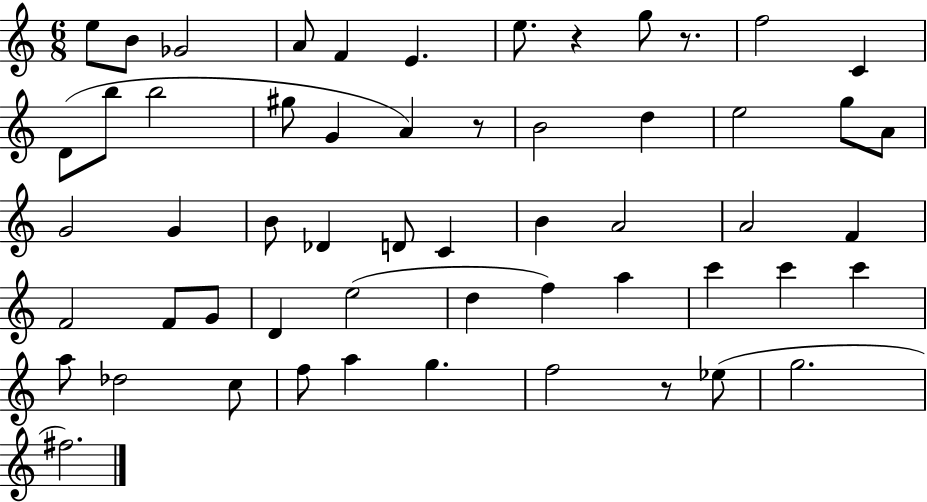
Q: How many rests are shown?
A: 4